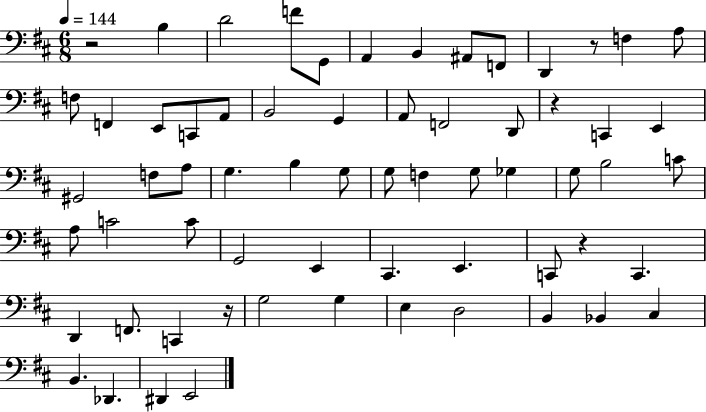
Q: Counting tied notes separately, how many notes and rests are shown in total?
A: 64